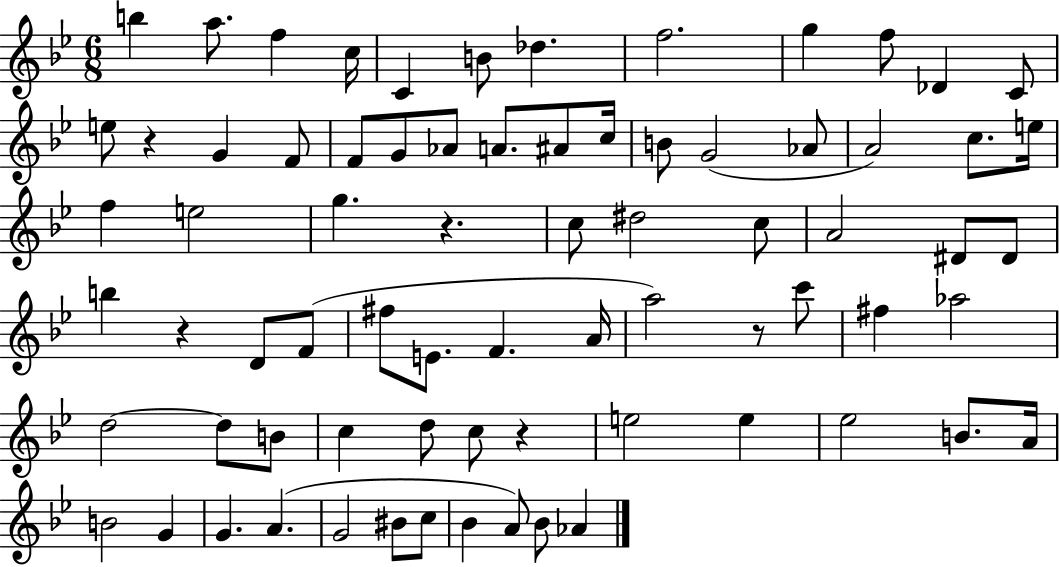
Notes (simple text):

B5/q A5/e. F5/q C5/s C4/q B4/e Db5/q. F5/h. G5/q F5/e Db4/q C4/e E5/e R/q G4/q F4/e F4/e G4/e Ab4/e A4/e. A#4/e C5/s B4/e G4/h Ab4/e A4/h C5/e. E5/s F5/q E5/h G5/q. R/q. C5/e D#5/h C5/e A4/h D#4/e D#4/e B5/q R/q D4/e F4/e F#5/e E4/e. F4/q. A4/s A5/h R/e C6/e F#5/q Ab5/h D5/h D5/e B4/e C5/q D5/e C5/e R/q E5/h E5/q Eb5/h B4/e. A4/s B4/h G4/q G4/q. A4/q. G4/h B#4/e C5/e Bb4/q A4/e Bb4/e Ab4/q